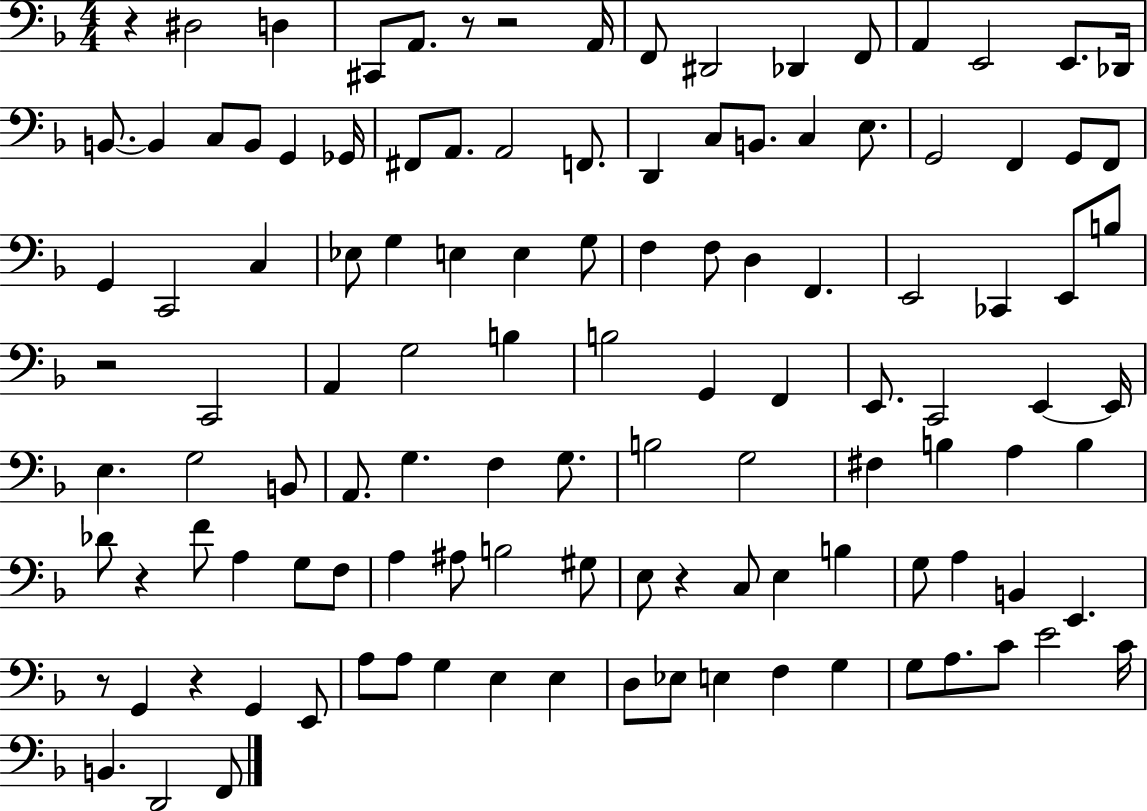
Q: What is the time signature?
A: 4/4